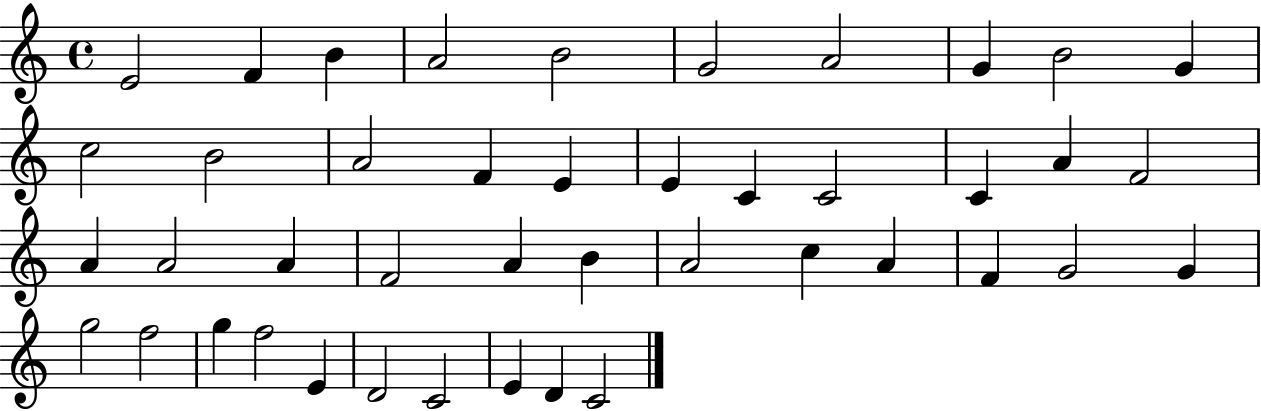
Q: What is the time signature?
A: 4/4